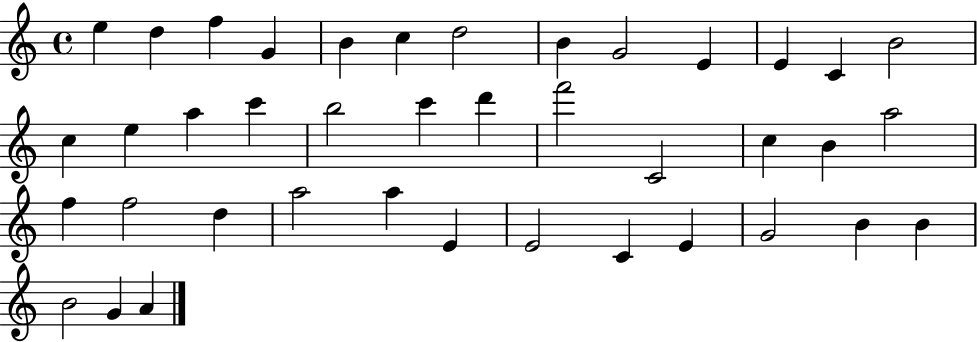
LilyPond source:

{
  \clef treble
  \time 4/4
  \defaultTimeSignature
  \key c \major
  e''4 d''4 f''4 g'4 | b'4 c''4 d''2 | b'4 g'2 e'4 | e'4 c'4 b'2 | \break c''4 e''4 a''4 c'''4 | b''2 c'''4 d'''4 | f'''2 c'2 | c''4 b'4 a''2 | \break f''4 f''2 d''4 | a''2 a''4 e'4 | e'2 c'4 e'4 | g'2 b'4 b'4 | \break b'2 g'4 a'4 | \bar "|."
}